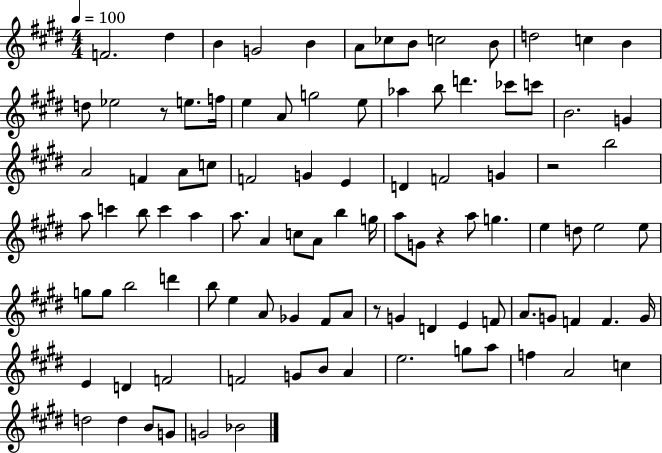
X:1
T:
M:4/4
L:1/8
Q:1/4=100
K:E
=F6 d2 | B2 =G4 B2 | A _c B =c4 B | =d4 =c2 B2 |
=d _e4 z =e3/2 =f/2 | e2 A =g4 e | _a2 b =d'3 _c' =c' | B6 =G2 |
A4 =F2 A =c | =F4 =G2 E2 | =D2 =F4 =G2 | z4 b4 |
a =c'2 b =c'2 a2 | a3/2 A2 =c A b2 =g/2 | a =G z2 a =g3 | e2 =d e4 e |
=g =g b4 =d'2 | b e2 A _G2 F A | z =G2 =D2 E2 =F | A3/2 =G =F2 =F3 =G/2 |
E2 =D2 =F4 | =F4 =G B A2 | e6 =g a | =f2 A4 =c2 |
=d4 =d2 B =G | =G4 _B4 |]